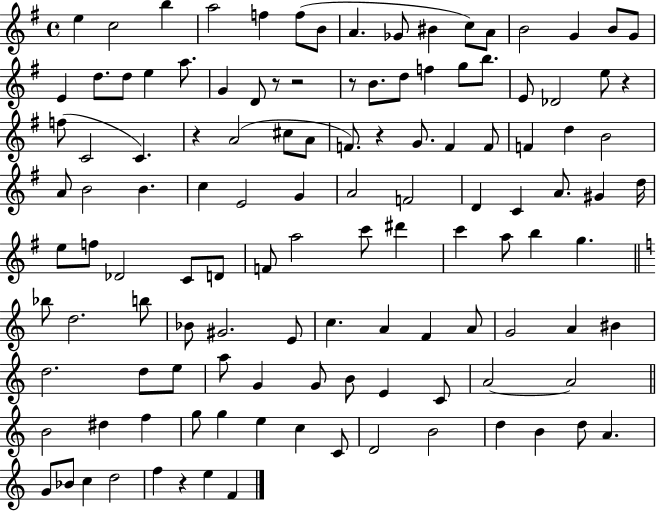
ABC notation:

X:1
T:
M:C
L:1/8
K:G
e2 c4 b2 | a4 =f2 (=f B | A3 _G ^B2 c) A | B4 G2 B G |
E2 d3/2 d e2 a3/2 | G2 D z z4 | z B3/2 d =f2 g b3/2 | E _D4 e z2 |
(=f C4 C3) | z2 (A4 ^c A | =F3/2) z2 G3/2 =F2 =F | =F2 d2 B4 |
A B4 B3 | c2 E4 G2 | A4 =F4 | D2 C2 A3/2 ^G2 d/2 |
e =f _D4 C =D | =F a4 c' ^d'2 | c'2 a b2 g3 ||
K:C
_b d6 =b | _B ^G6 E | c3 A2 F2 A | G4 A2 ^B2 |
d6 d e | a G2 G B E2 C | A4- A4 ||
K:C
B4 ^d2 f2 | g g2 e2 c2 C | D4 B4 | d2 B2 d A3 |
G _B c2 d4 | f2 z2 e2 F2 |]